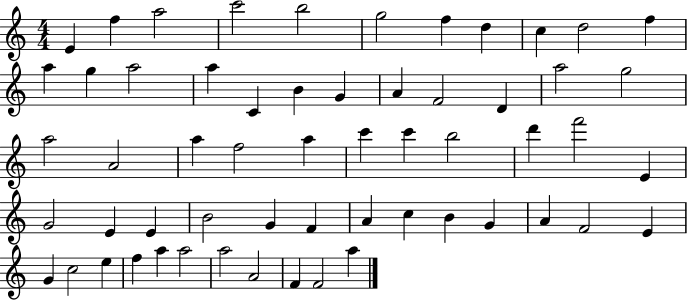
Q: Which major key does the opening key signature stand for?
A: C major